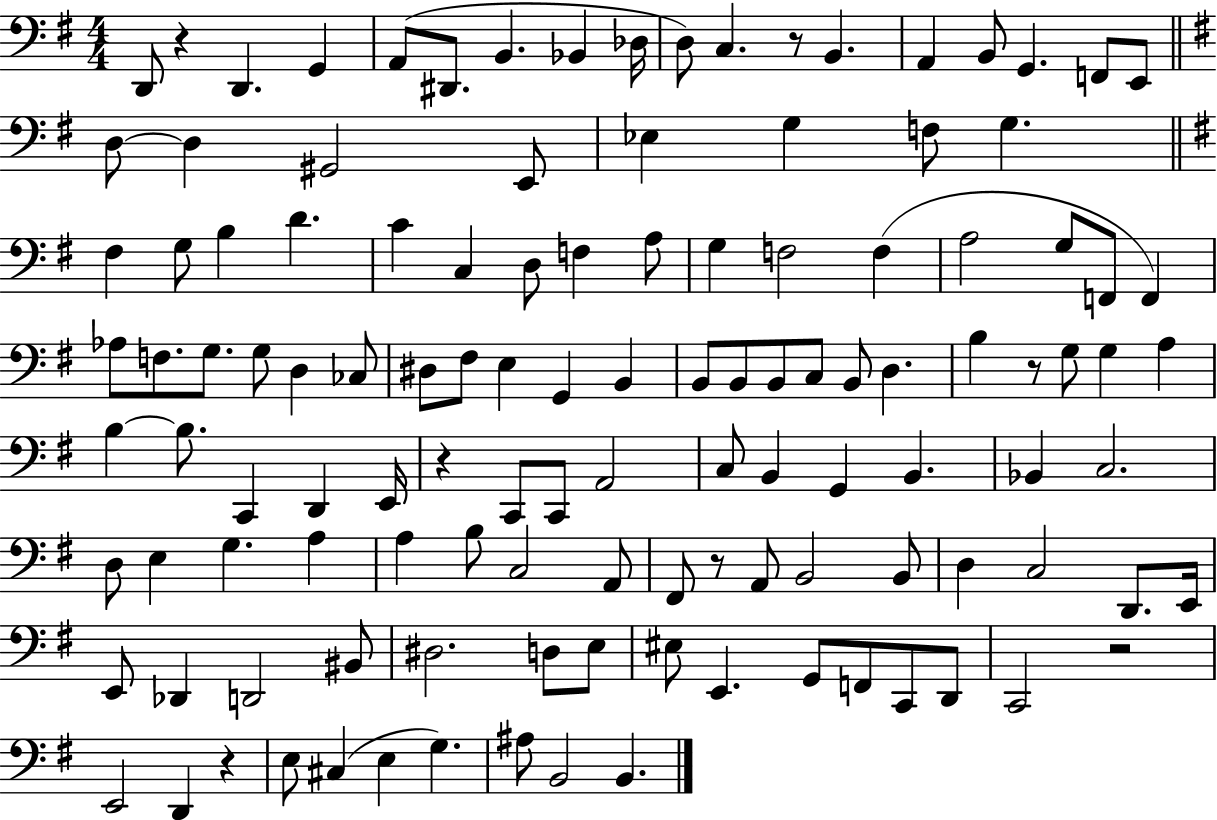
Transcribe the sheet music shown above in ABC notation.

X:1
T:
M:4/4
L:1/8
K:G clef=bass
D,, z2 D,,3 G,,2 | (A,, ^D,,3/2 B,,3 _B,,2 _D,/2 | D,) C,3 z B,,3 | A,,2 B,, G,,3 =F,, E,, ||
K:G clef=bass
D,- D,2 ^G,,4 E,, | _E,2 G,2 =F, G,3 ||
K:G clef=bass
F,2 G, B,2 D3 | C2 C,2 D, =F,2 A, | G,2 =F,4 (=F,2 | A,4 G, =F,, =F,,2) |
_A, =F,3/2 G,3/2 G, D,2 _C, | ^D, F, E,2 G,,2 B,,2 | B,, B,, B,, C, B,, D,3 | B,2 z G, G,2 A,2 |
B,2- B,3/2 C,,2 D,,2 E,,/2 | z2 C,, C,, A,,4 | C, B,,2 G,,2 B,,3 | _B,,2 C,6 |
D, E,2 G,3 A,2 | A,2 B, C,4 A,, | F,, z A,, B,,4 B,, | D,2 C,4 D,,3/2 E,,/2 |
E,, _D,,2 =D,,4 ^B,, | ^D,6 =D, E, | ^E, =E,,3 G,, =F,, C,, D,, | C,,4 z4 |
E,,4 D,,2 z2 | E, (^C,2 E,2 G,3) | ^A, B,,4 B,,3 |]